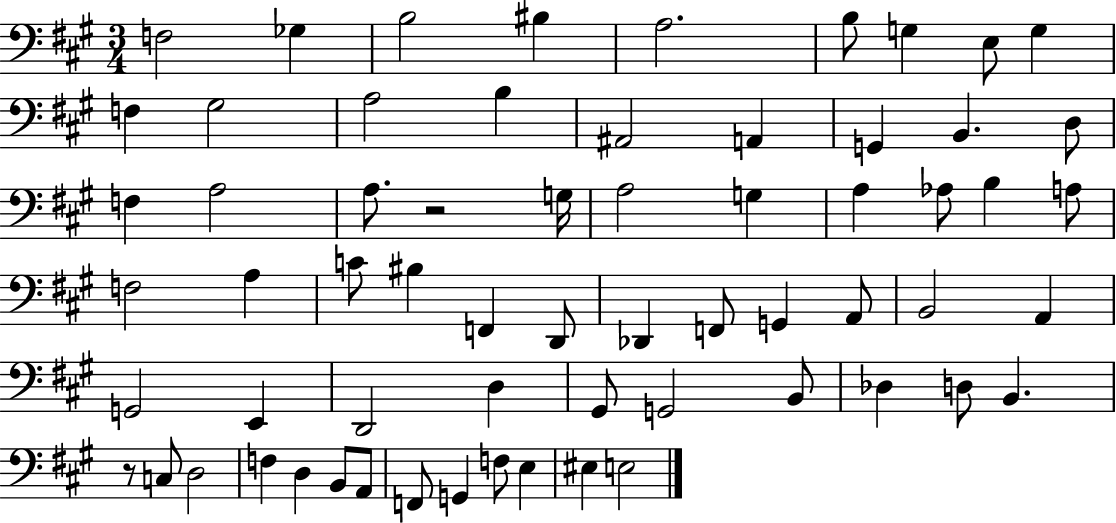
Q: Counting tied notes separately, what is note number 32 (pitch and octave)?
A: B#3